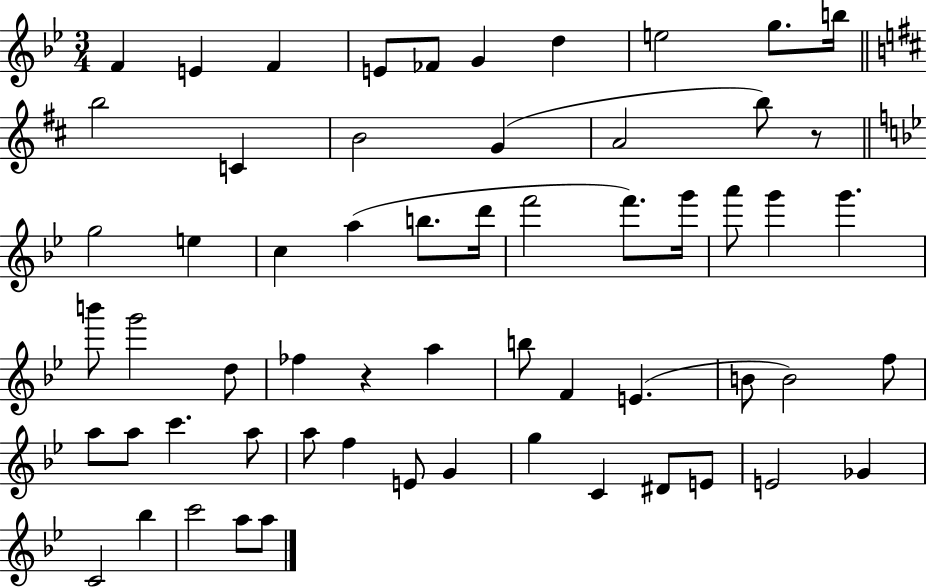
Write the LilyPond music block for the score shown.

{
  \clef treble
  \numericTimeSignature
  \time 3/4
  \key bes \major
  f'4 e'4 f'4 | e'8 fes'8 g'4 d''4 | e''2 g''8. b''16 | \bar "||" \break \key d \major b''2 c'4 | b'2 g'4( | a'2 b''8) r8 | \bar "||" \break \key bes \major g''2 e''4 | c''4 a''4( b''8. d'''16 | f'''2 f'''8.) g'''16 | a'''8 g'''4 g'''4. | \break b'''8 g'''2 d''8 | fes''4 r4 a''4 | b''8 f'4 e'4.( | b'8 b'2) f''8 | \break a''8 a''8 c'''4. a''8 | a''8 f''4 e'8 g'4 | g''4 c'4 dis'8 e'8 | e'2 ges'4 | \break c'2 bes''4 | c'''2 a''8 a''8 | \bar "|."
}